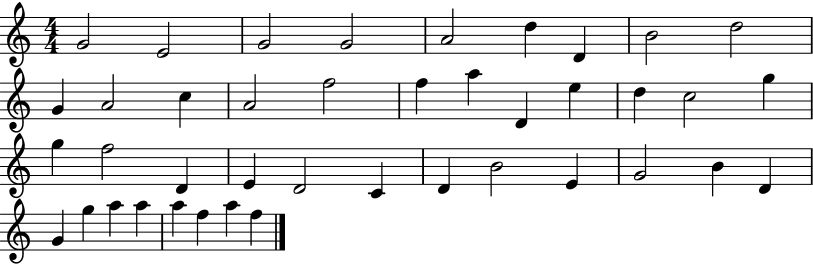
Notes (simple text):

G4/h E4/h G4/h G4/h A4/h D5/q D4/q B4/h D5/h G4/q A4/h C5/q A4/h F5/h F5/q A5/q D4/q E5/q D5/q C5/h G5/q G5/q F5/h D4/q E4/q D4/h C4/q D4/q B4/h E4/q G4/h B4/q D4/q G4/q G5/q A5/q A5/q A5/q F5/q A5/q F5/q